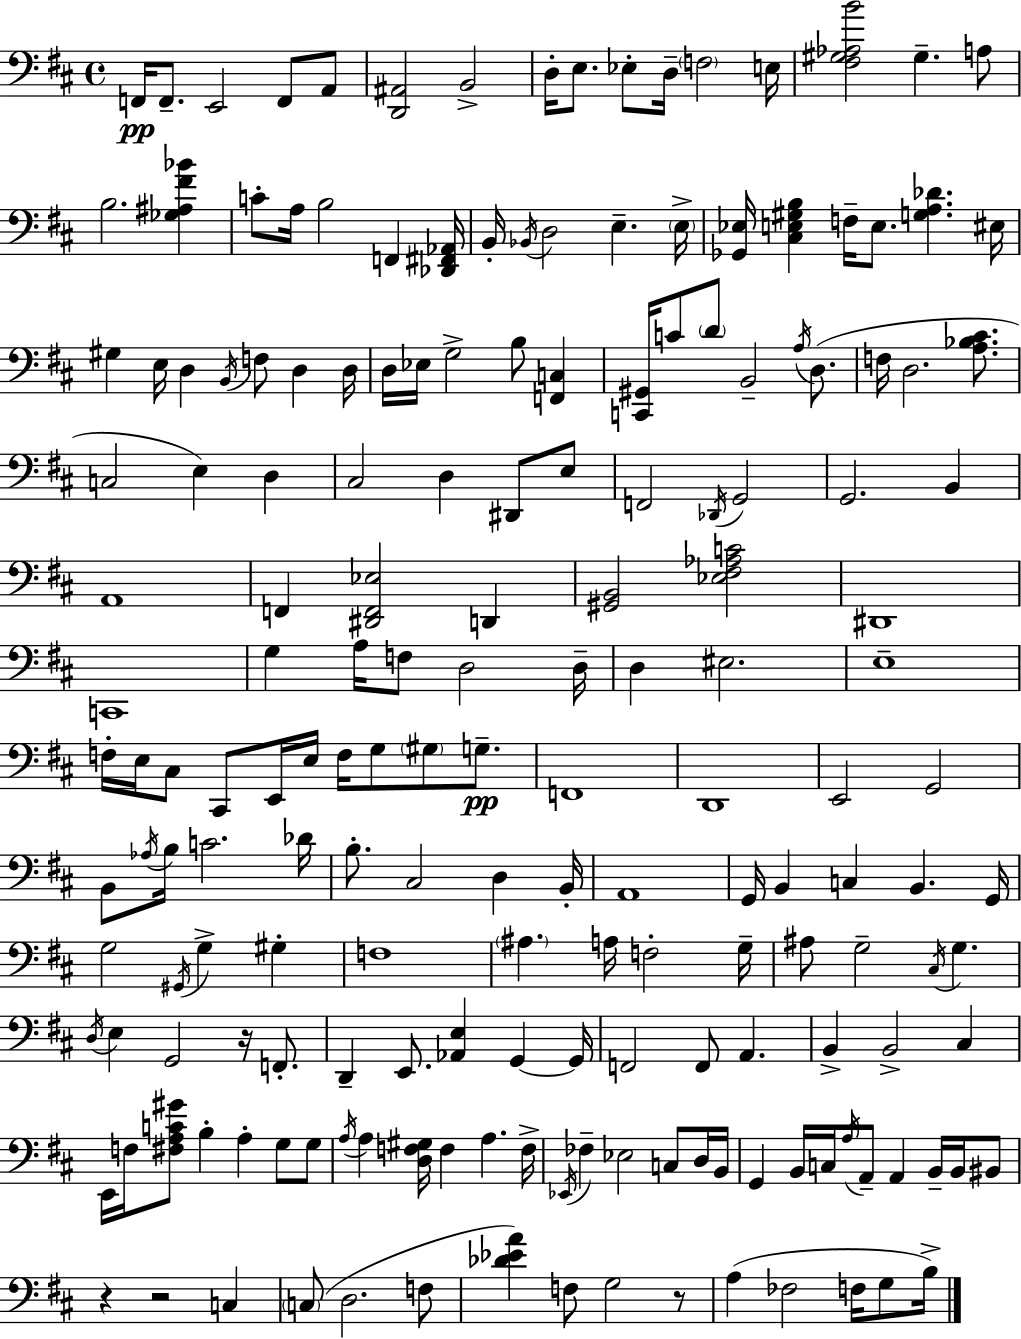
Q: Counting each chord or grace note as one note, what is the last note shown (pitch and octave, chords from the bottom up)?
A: B3